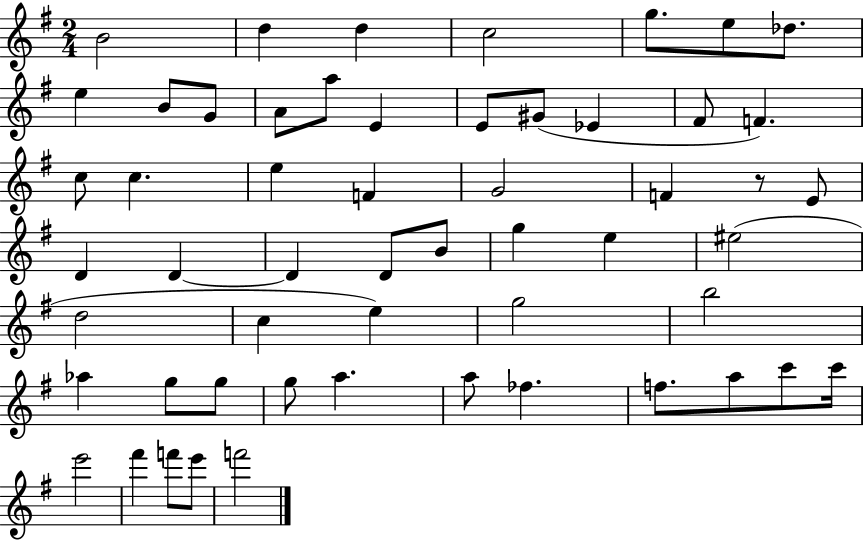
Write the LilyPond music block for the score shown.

{
  \clef treble
  \numericTimeSignature
  \time 2/4
  \key g \major
  b'2 | d''4 d''4 | c''2 | g''8. e''8 des''8. | \break e''4 b'8 g'8 | a'8 a''8 e'4 | e'8 gis'8( ees'4 | fis'8 f'4.) | \break c''8 c''4. | e''4 f'4 | g'2 | f'4 r8 e'8 | \break d'4 d'4~ | d'4 d'8 b'8 | g''4 e''4 | eis''2( | \break d''2 | c''4 e''4) | g''2 | b''2 | \break aes''4 g''8 g''8 | g''8 a''4. | a''8 fes''4. | f''8. a''8 c'''8 c'''16 | \break e'''2 | fis'''4 f'''8 e'''8 | f'''2 | \bar "|."
}